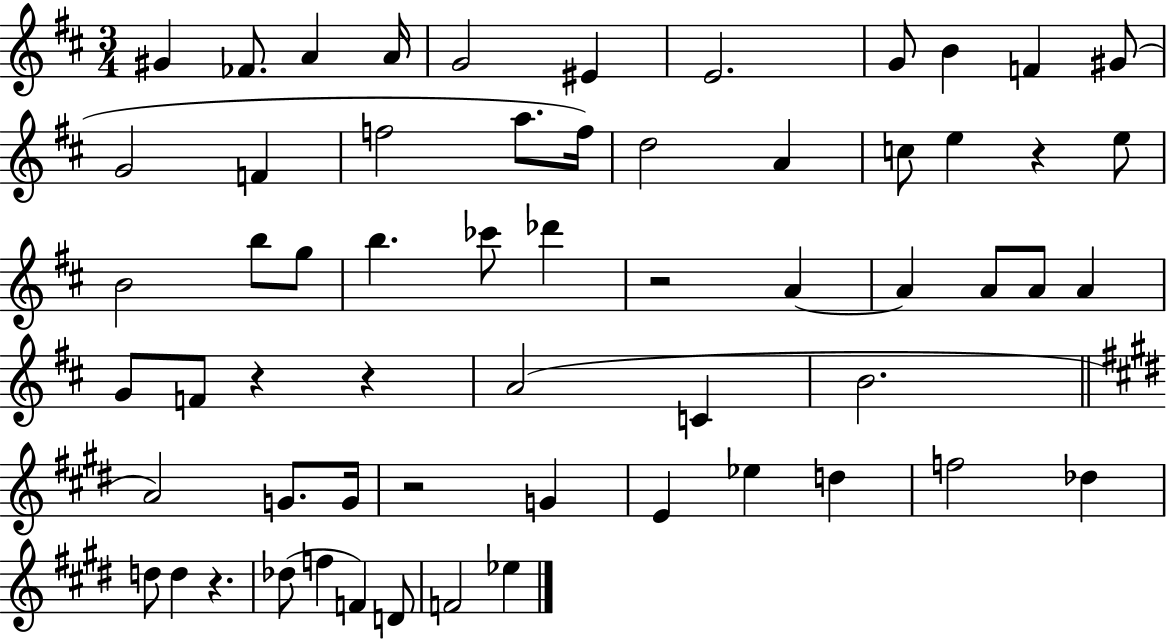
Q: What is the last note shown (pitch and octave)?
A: Eb5